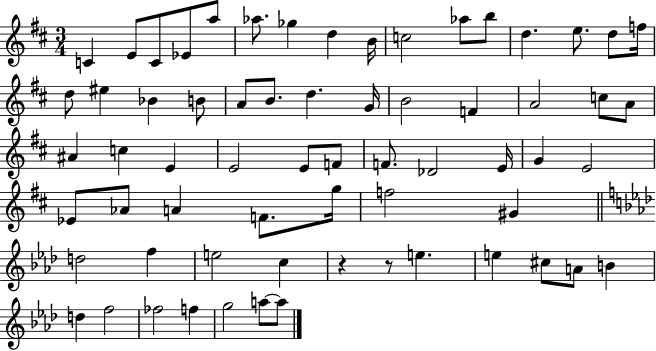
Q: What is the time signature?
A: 3/4